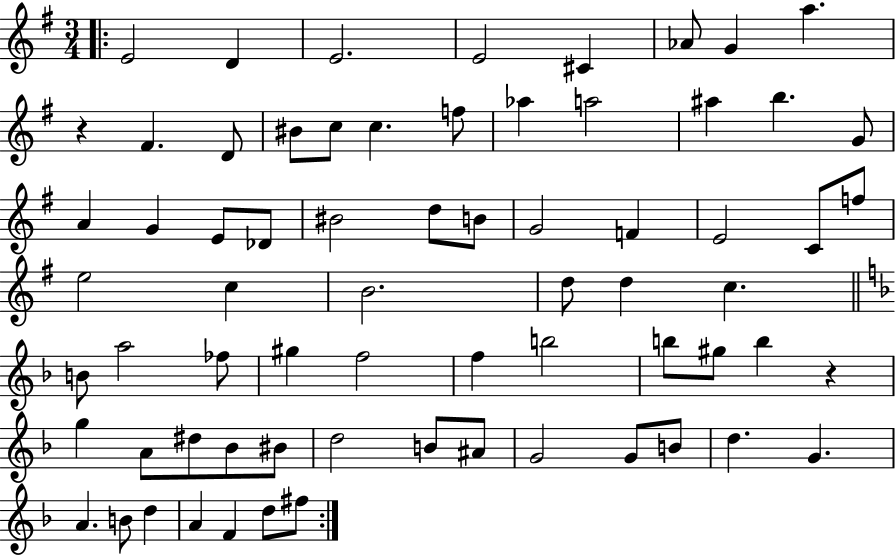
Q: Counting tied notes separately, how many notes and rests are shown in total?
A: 69